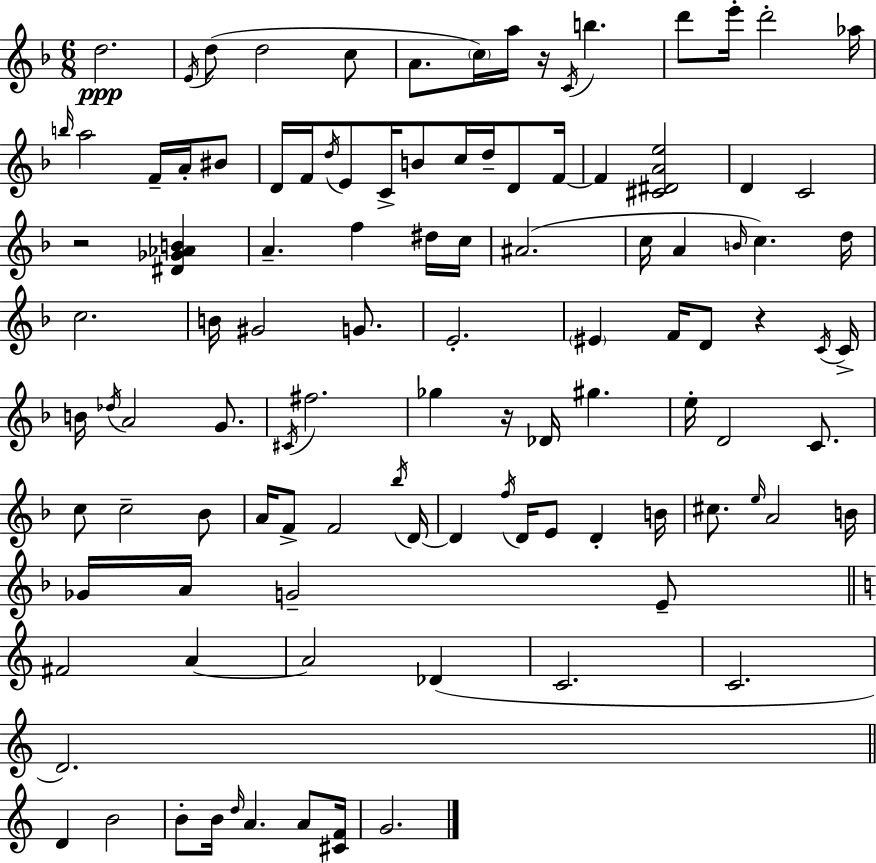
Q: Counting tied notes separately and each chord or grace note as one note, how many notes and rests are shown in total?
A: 108